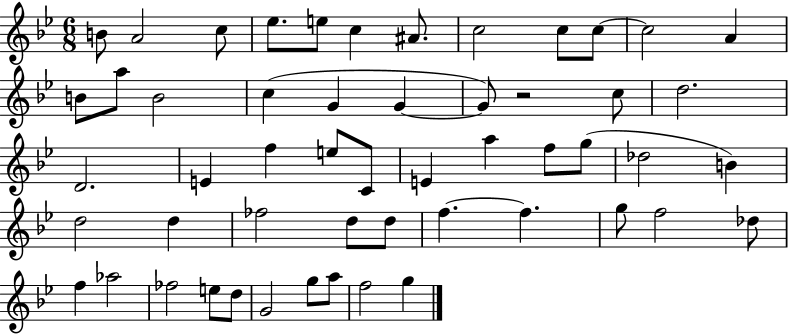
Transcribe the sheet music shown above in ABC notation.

X:1
T:
M:6/8
L:1/8
K:Bb
=B A4 c | e3/2 =e c2 ^A3/2 | c4 c c- | c4 A2 |
=B a =B4 | (c2 G2 G2- | G) z4 c | d6 |
D6 | =E2 f2 =e C | =E2 a2 f (g | _d4 =B2) |
d4 d2 | _f4 d d | f3- f3 | g f4 _d |
f2 _a4 | _f4 =e d | G4 g a | f4 g2 |]